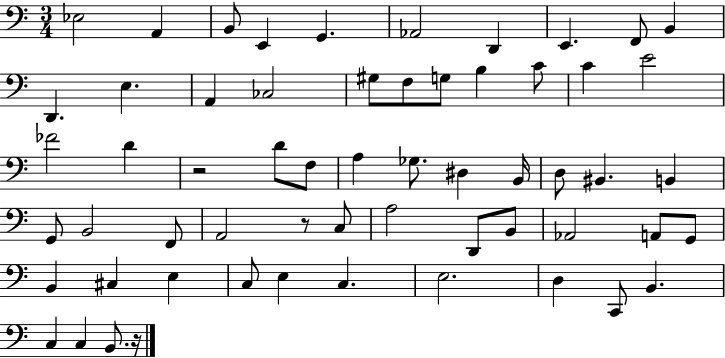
X:1
T:
M:3/4
L:1/8
K:C clef=bass
_E,4 A,,2 | B,, E,,2 G,,3 | _A,,4 D,,2 | E,,3 F,, B,,2 |
D,,3 E,3 | A,,2 _C,4 | ^G, F, =G, B,2 C | C2 E4 |
_F4 D2 | z4 D F, | A,2 _G,3/2 ^D,2 B,,/2 | D, ^B,,3 =B,,2 |
G,, B,,4 F,, | A,,4 z C, | A,4 D,, B,, | _A,,4 =A,, G,, |
B,,2 ^C,2 E,2 | C, E,2 C,3 | E,6 | D,2 C,, B,,3 |
C,2 C,2 B,,3/2 z/2 |]